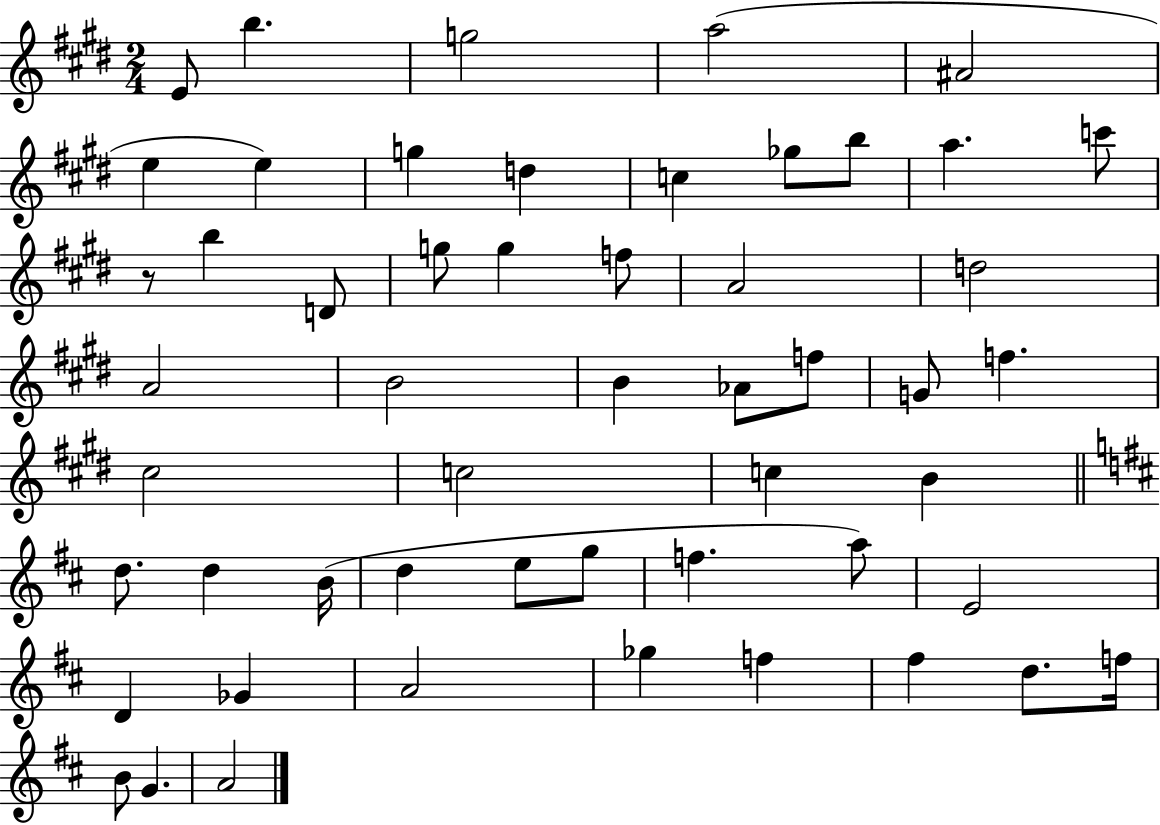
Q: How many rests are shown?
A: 1